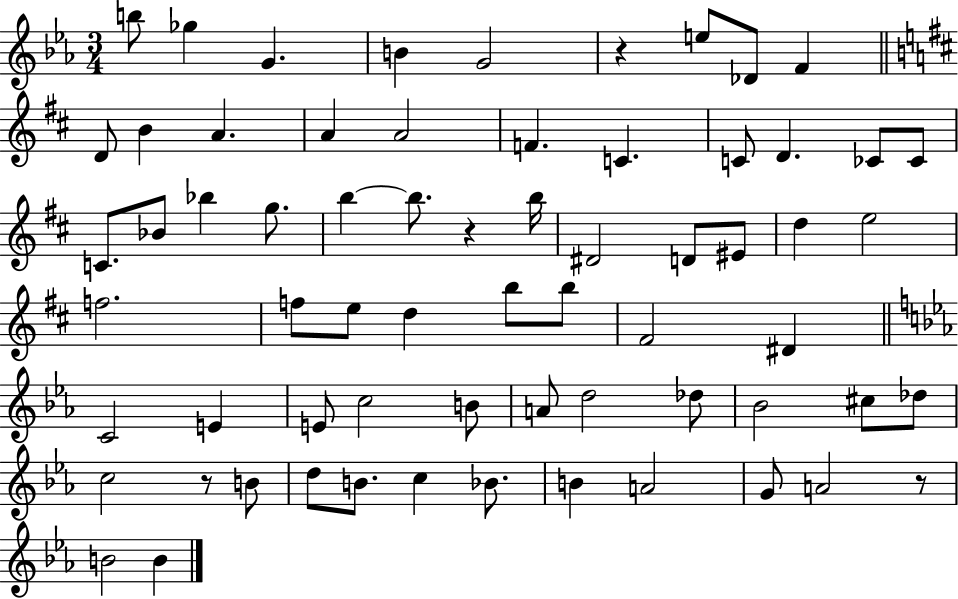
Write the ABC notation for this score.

X:1
T:
M:3/4
L:1/8
K:Eb
=b _g2 =G3 | =B2 G4 | z2 =e _D F2 ||
K:D
D B2 A3 | A2 A4 | =F3 =C3 | =C D3 _C _C |
=C3/2 _B _b2 g3/2 | b2- b3/2 z2 b/2 | ^D4 =D ^E | d2 e4 |
=f6 | =f e d2 b b | F4 ^D2 ||
K:Eb
C4 =E2 | =E c4 =B | =A d4 _d | B4 ^c _d |
c4 z =B | d =B3/2 c2 _B3/2 | =B2 =A4 | G =A4 z |
=B4 =B2 |]